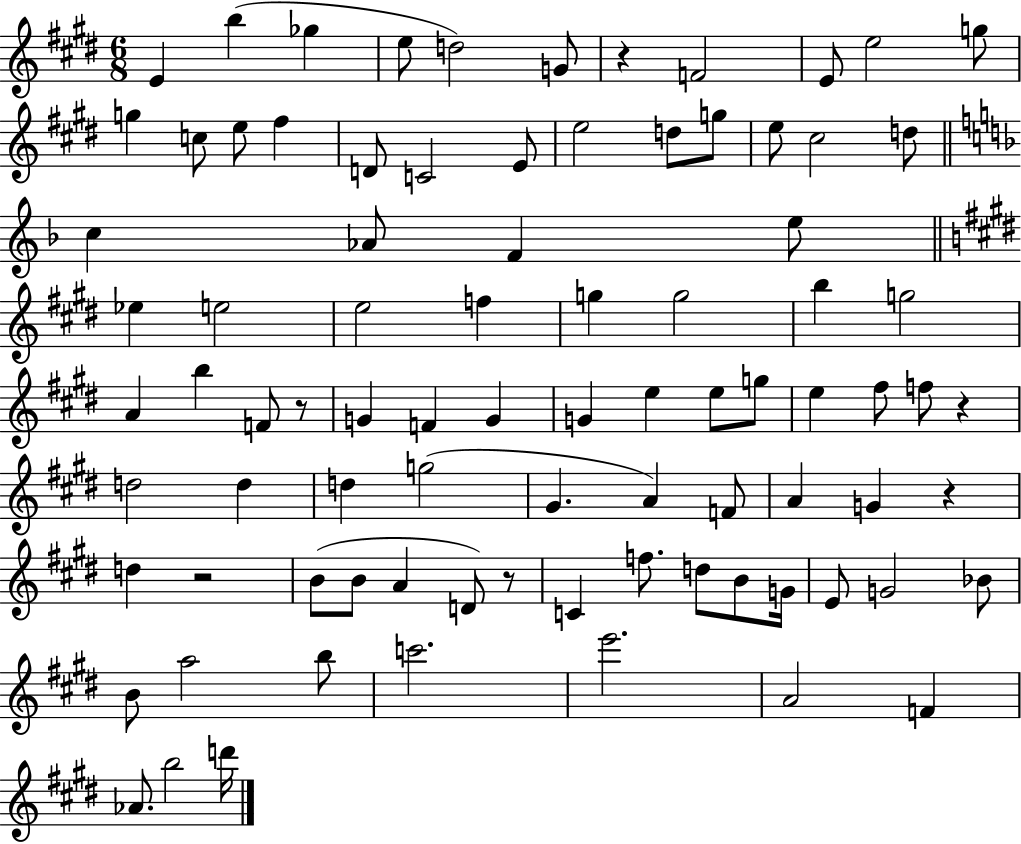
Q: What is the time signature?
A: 6/8